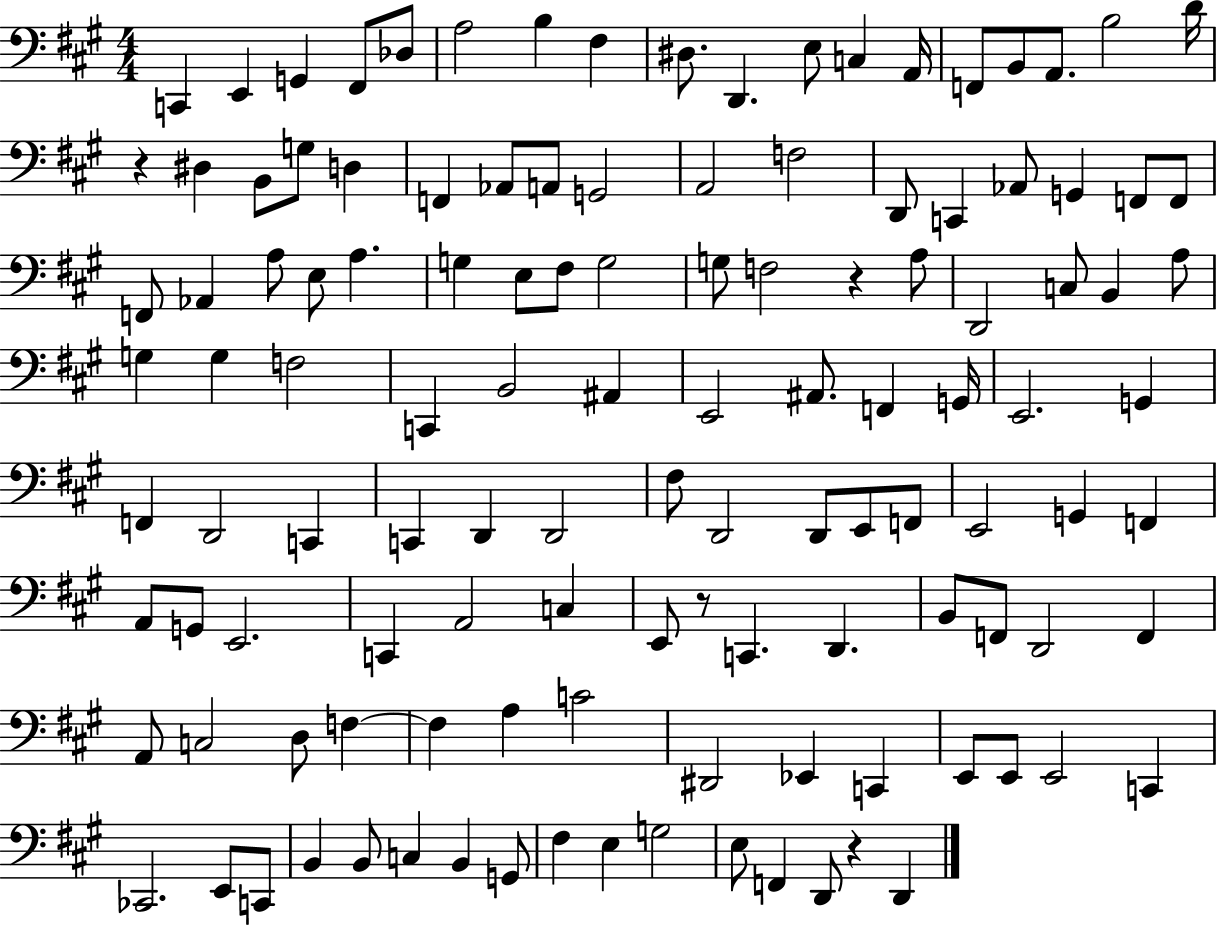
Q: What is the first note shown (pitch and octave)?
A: C2